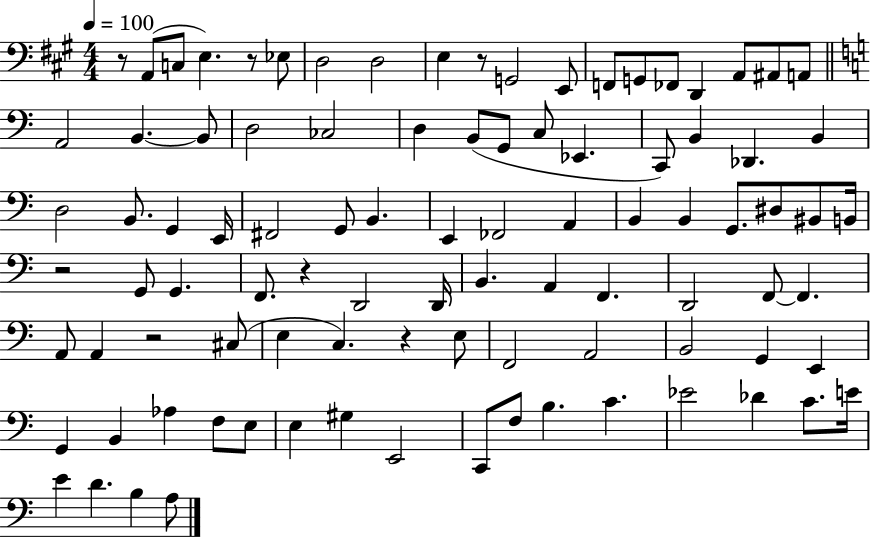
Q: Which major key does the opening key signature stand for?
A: A major